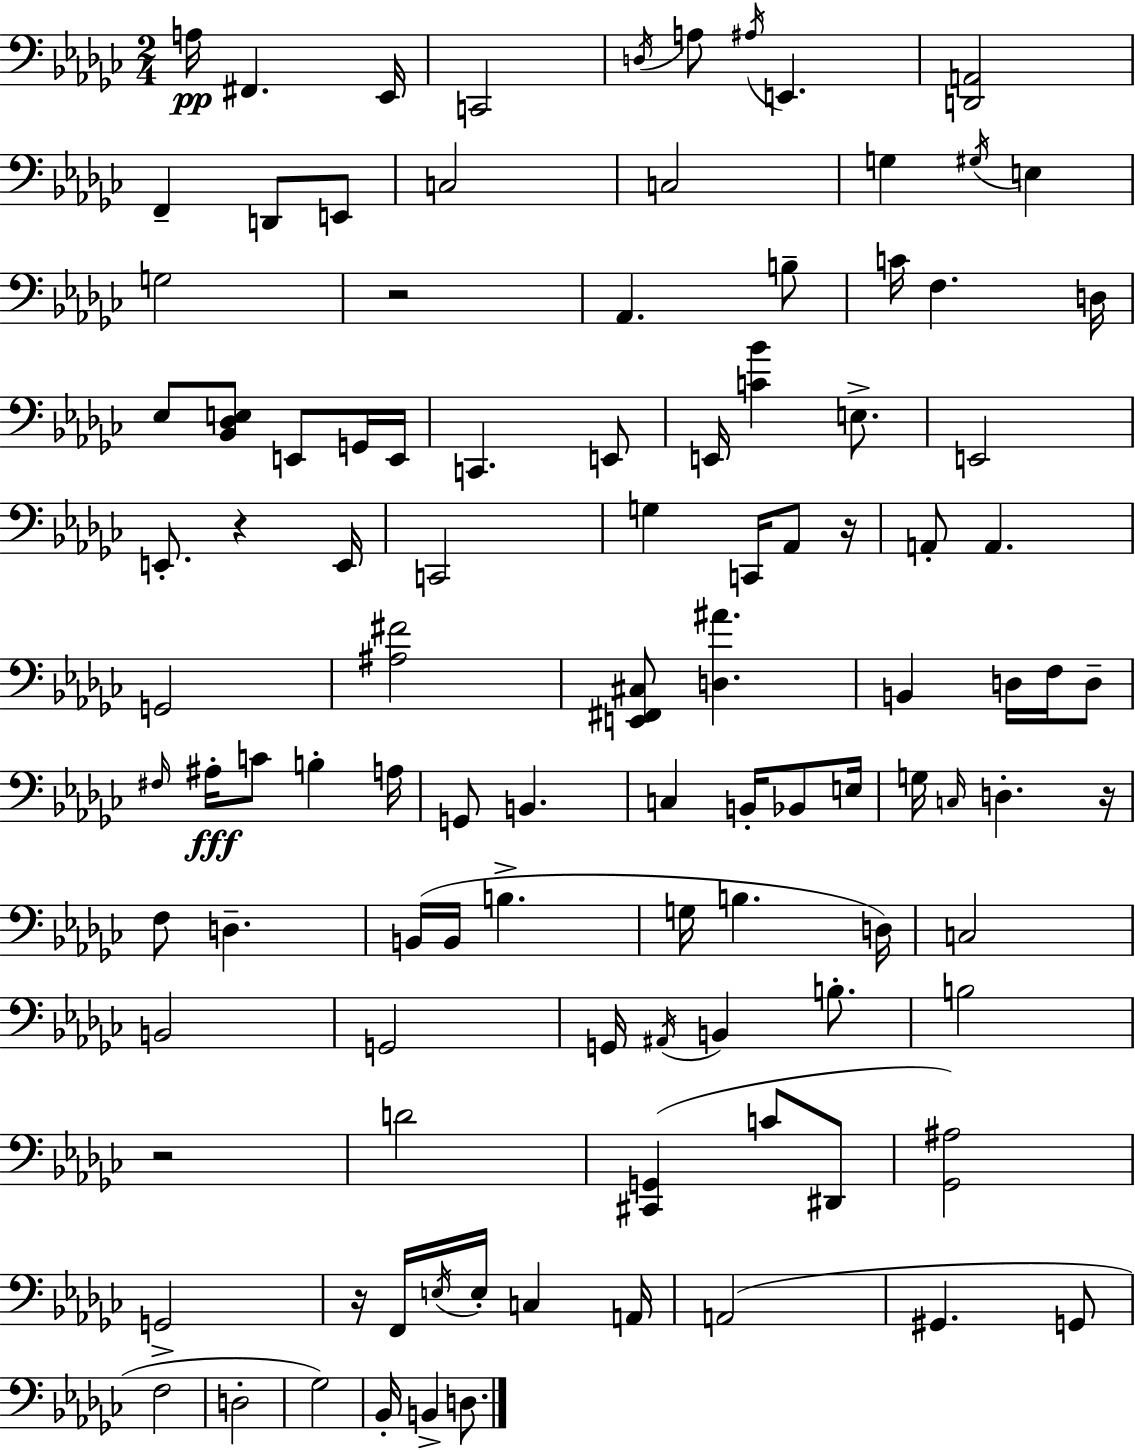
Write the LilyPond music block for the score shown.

{
  \clef bass
  \numericTimeSignature
  \time 2/4
  \key ees \minor
  a16\pp fis,4. ees,16 | c,2 | \acciaccatura { d16 } a8 \acciaccatura { ais16 } e,4. | <d, a,>2 | \break f,4-- d,8 e,8 | c2 | c2 | g4 \acciaccatura { gis16 } e4 | \break g2 | r2 | aes,4. b8-- | c'16 f4. d16 | \break ees8 <bes, des e>8 e,8 g,16 e,16 | c,4. e,8 | e,16 <c' bes'>4 e8.-> | e,2 | \break e,8.-. r4 e,16 | c,2 | g4 c,16 aes,8 r16 | a,8-. a,4. | \break g,2 | <ais fis'>2 | <e, fis, cis>8 <d ais'>4. | b,4 d16 f16 d8-- | \break \grace { fis16 }\fff ais16-. c'8 b4-. a16 | g,8 b,4. | c4 b,16-. bes,8 e16 | g16 \grace { c16 } d4.-. r16 | \break f8 d4.-- | b,16( b,16 b4.-> | g16 b4. d16) | c2 | \break b,2 | g,2 | g,16 \acciaccatura { ais,16 } b,4 b8.-. | b2 | \break r2 | d'2 | <cis, g,>4( c'8 dis,8 | <ges, ais>2) | \break g,2-> | r16 f,16 \acciaccatura { e16 } e16-. c4 a,16 | a,2( | gis,4. g,8 | \break f2 | d2-. | ges2) | bes,16-. b,4-> d8. | \break \bar "|."
}